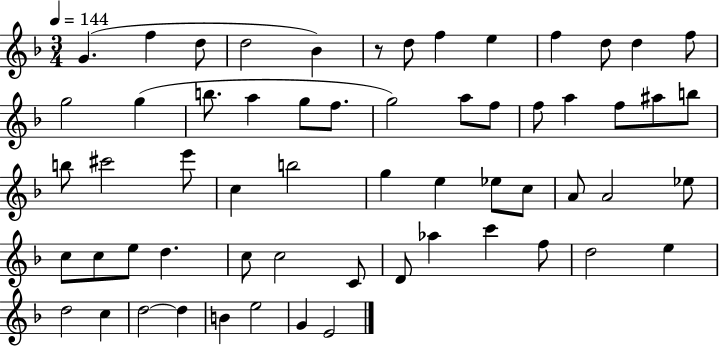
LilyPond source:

{
  \clef treble
  \numericTimeSignature
  \time 3/4
  \key f \major
  \tempo 4 = 144
  g'4.( f''4 d''8 | d''2 bes'4) | r8 d''8 f''4 e''4 | f''4 d''8 d''4 f''8 | \break g''2 g''4( | b''8. a''4 g''8 f''8. | g''2) a''8 f''8 | f''8 a''4 f''8 ais''8 b''8 | \break b''8 cis'''2 e'''8 | c''4 b''2 | g''4 e''4 ees''8 c''8 | a'8 a'2 ees''8 | \break c''8 c''8 e''8 d''4. | c''8 c''2 c'8 | d'8 aes''4 c'''4 f''8 | d''2 e''4 | \break d''2 c''4 | d''2~ d''4 | b'4 e''2 | g'4 e'2 | \break \bar "|."
}